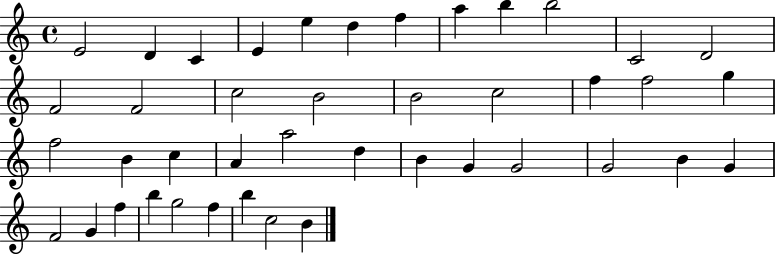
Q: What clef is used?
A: treble